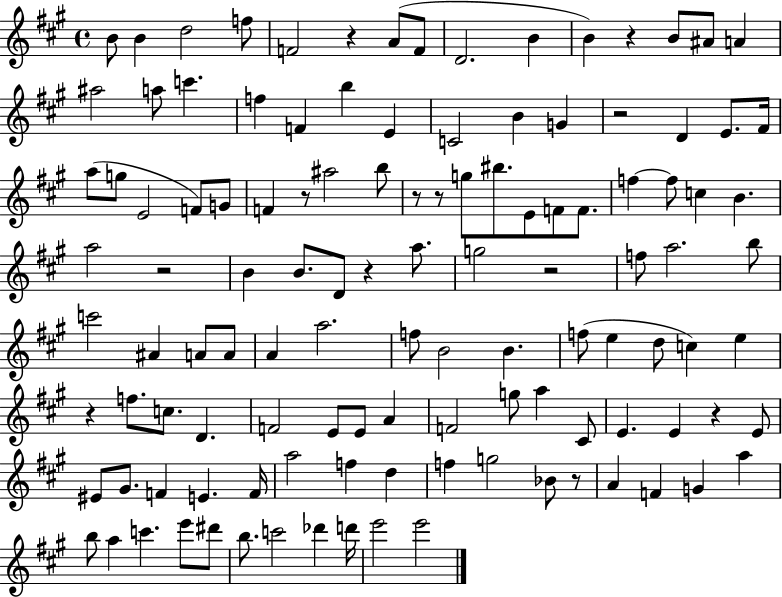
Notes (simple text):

B4/e B4/q D5/h F5/e F4/h R/q A4/e F4/e D4/h. B4/q B4/q R/q B4/e A#4/e A4/q A#5/h A5/e C6/q. F5/q F4/q B5/q E4/q C4/h B4/q G4/q R/h D4/q E4/e. F#4/s A5/e G5/e E4/h F4/e G4/e F4/q R/e A#5/h B5/e R/e R/e G5/e B#5/e. E4/e F4/e F4/e. F5/q F5/e C5/q B4/q. A5/h R/h B4/q B4/e. D4/e R/q A5/e. G5/h R/h F5/e A5/h. B5/e C6/h A#4/q A4/e A4/e A4/q A5/h. F5/e B4/h B4/q. F5/e E5/q D5/e C5/q E5/q R/q F5/e. C5/e. D4/q. F4/h E4/e E4/e A4/q F4/h G5/e A5/q C#4/e E4/q. E4/q R/q E4/e E#4/e G#4/e. F4/q E4/q. F4/s A5/h F5/q D5/q F5/q G5/h Bb4/e R/e A4/q F4/q G4/q A5/q B5/e A5/q C6/q. E6/e D#6/e B5/e. C6/h Db6/q D6/s E6/h E6/h